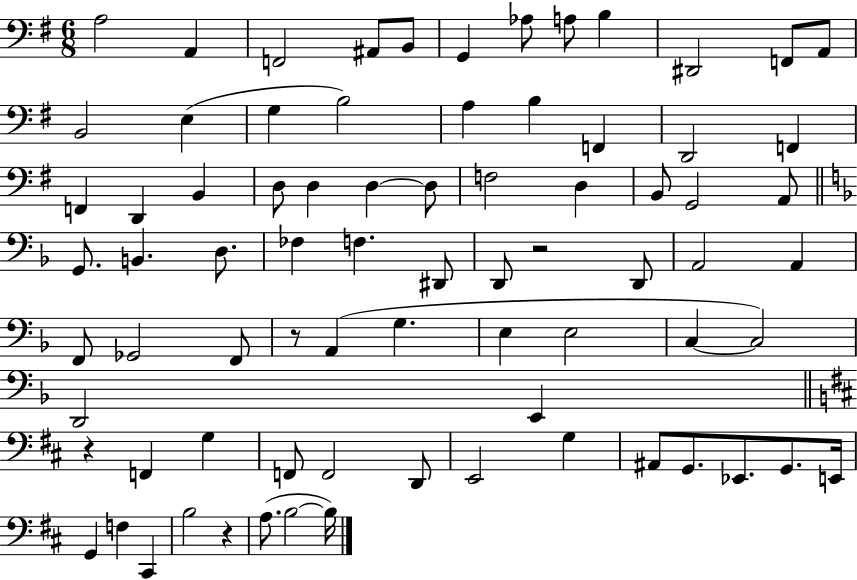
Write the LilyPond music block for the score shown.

{
  \clef bass
  \numericTimeSignature
  \time 6/8
  \key g \major
  a2 a,4 | f,2 ais,8 b,8 | g,4 aes8 a8 b4 | dis,2 f,8 a,8 | \break b,2 e4( | g4 b2) | a4 b4 f,4 | d,2 f,4 | \break f,4 d,4 b,4 | d8 d4 d4~ d8 | f2 d4 | b,8 g,2 a,8 | \break \bar "||" \break \key f \major g,8. b,4. d8. | fes4 f4. dis,8 | d,8 r2 d,8 | a,2 a,4 | \break f,8 ges,2 f,8 | r8 a,4( g4. | e4 e2 | c4~ c2) | \break d,2 e,4 | \bar "||" \break \key b \minor r4 f,4 g4 | f,8 f,2 d,8 | e,2 g4 | ais,8 g,8. ees,8. g,8. e,16 | \break g,4 f4 cis,4 | b2 r4 | a8.( b2~ b16) | \bar "|."
}